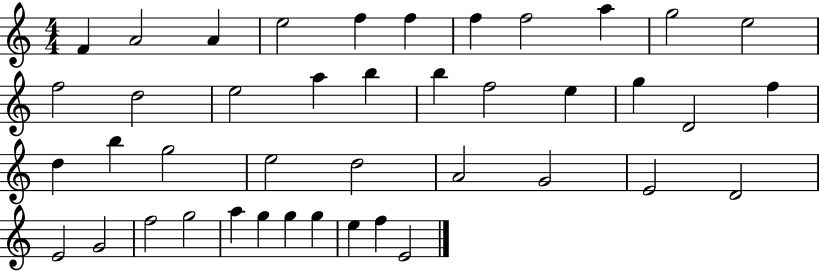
{
  \clef treble
  \numericTimeSignature
  \time 4/4
  \key c \major
  f'4 a'2 a'4 | e''2 f''4 f''4 | f''4 f''2 a''4 | g''2 e''2 | \break f''2 d''2 | e''2 a''4 b''4 | b''4 f''2 e''4 | g''4 d'2 f''4 | \break d''4 b''4 g''2 | e''2 d''2 | a'2 g'2 | e'2 d'2 | \break e'2 g'2 | f''2 g''2 | a''4 g''4 g''4 g''4 | e''4 f''4 e'2 | \break \bar "|."
}